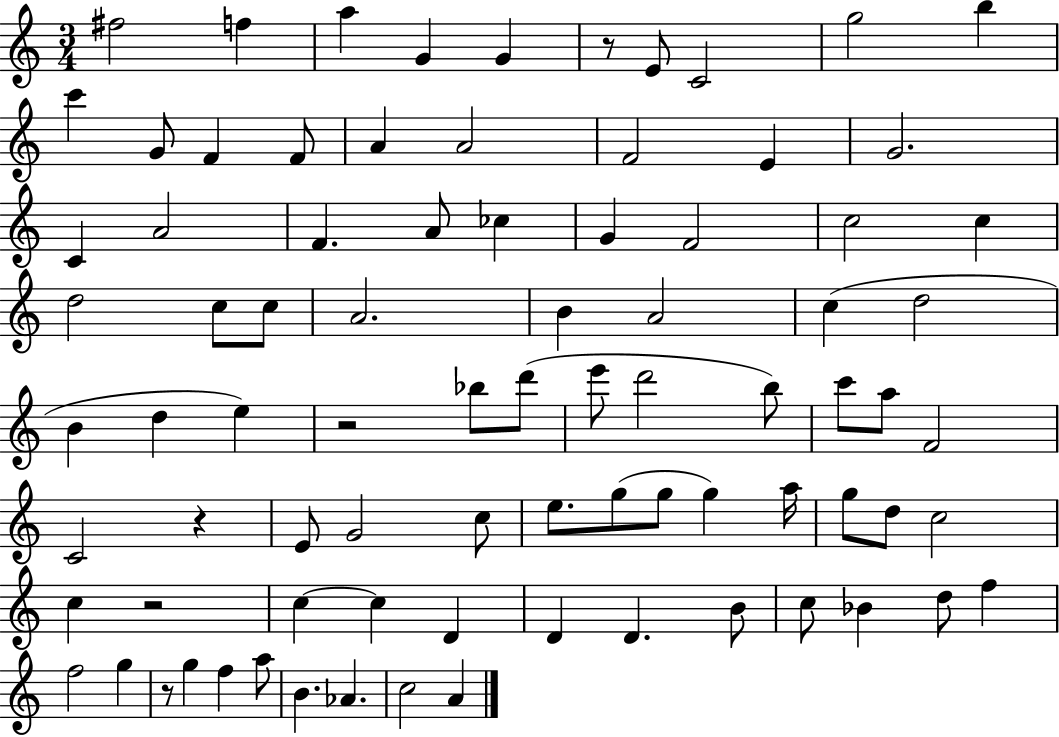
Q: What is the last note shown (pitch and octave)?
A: A4